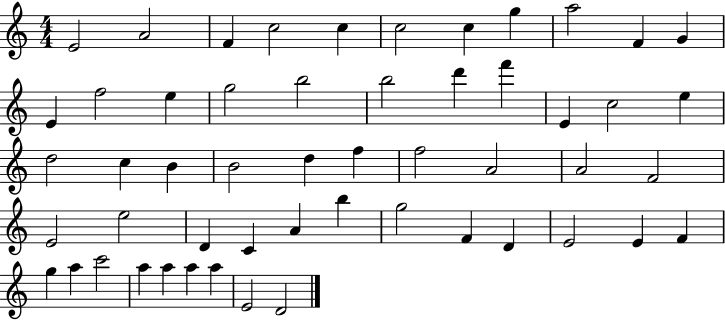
E4/h A4/h F4/q C5/h C5/q C5/h C5/q G5/q A5/h F4/q G4/q E4/q F5/h E5/q G5/h B5/h B5/h D6/q F6/q E4/q C5/h E5/q D5/h C5/q B4/q B4/h D5/q F5/q F5/h A4/h A4/h F4/h E4/h E5/h D4/q C4/q A4/q B5/q G5/h F4/q D4/q E4/h E4/q F4/q G5/q A5/q C6/h A5/q A5/q A5/q A5/q E4/h D4/h